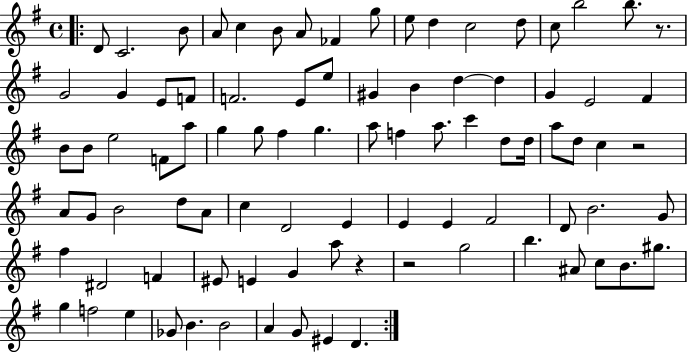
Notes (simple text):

D4/e C4/h. B4/e A4/e C5/q B4/e A4/e Fb4/q G5/e E5/e D5/q C5/h D5/e C5/e B5/h B5/e. R/e. G4/h G4/q E4/e F4/e F4/h. E4/e E5/e G#4/q B4/q D5/q D5/q G4/q E4/h F#4/q B4/e B4/e E5/h F4/e A5/e G5/q G5/e F#5/q G5/q. A5/e F5/q A5/e. C6/q D5/e D5/s A5/e D5/e C5/q R/h A4/e G4/e B4/h D5/e A4/e C5/q D4/h E4/q E4/q E4/q F#4/h D4/e B4/h. G4/e F#5/q D#4/h F4/q E#4/e E4/q G4/q A5/e R/q R/h G5/h B5/q. A#4/e C5/e B4/e. G#5/e. G5/q F5/h E5/q Gb4/e B4/q. B4/h A4/q G4/e E#4/q D4/q.